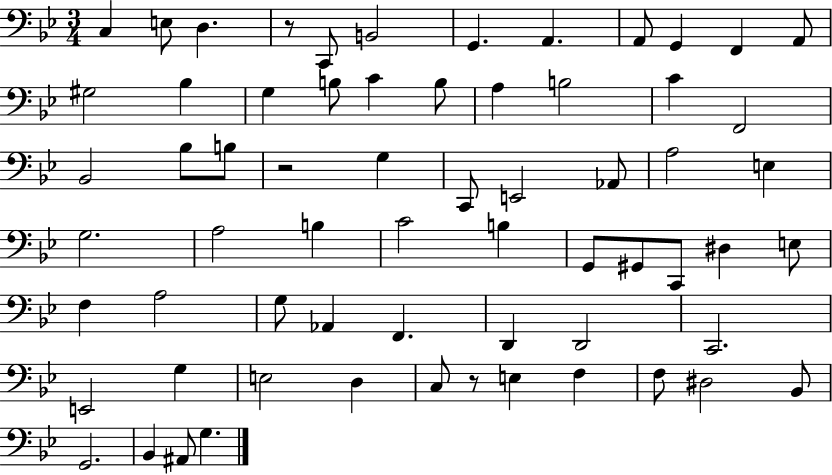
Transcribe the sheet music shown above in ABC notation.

X:1
T:
M:3/4
L:1/8
K:Bb clef=bass
C,2 =E, D,3 | z C,, =B,,4 | G,,3 A,,3 | A,, G,,2 F,,2 A,, |
^G,4 B,2 | G,2 =B, C2 =B, | A,2 =B,4 | C2 F,,4 |
B,,4 B, =B, | z4 G,2 | C,, =E,,4 _A,, | A,4 =E,2 |
G,6 | A,4 =B,2 | C4 =B,2 | G,, ^G,, C,, ^D,2 =E, |
F,2 A,4 | G, _A,,2 F,,3 | D,,2 D,,4 | C,,6 |
=E,,4 G,2 | =E,4 D,2 | C, z =E,2 F,2 | F, ^D,4 B,, |
G,,6 | B,,2 ^A,, G,3 |]